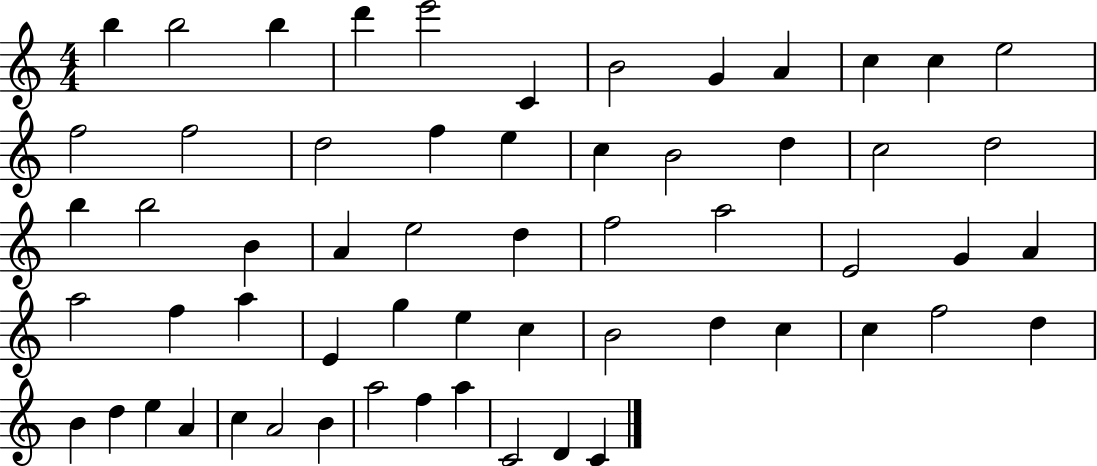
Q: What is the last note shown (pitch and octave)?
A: C4